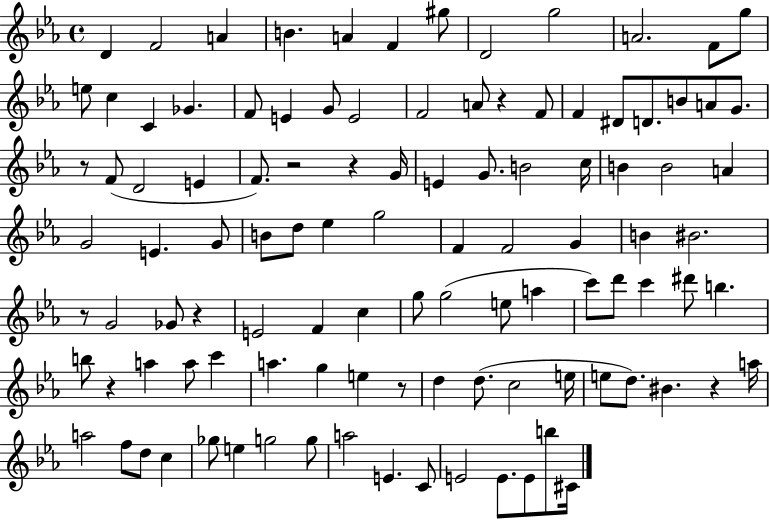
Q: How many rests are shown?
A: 9